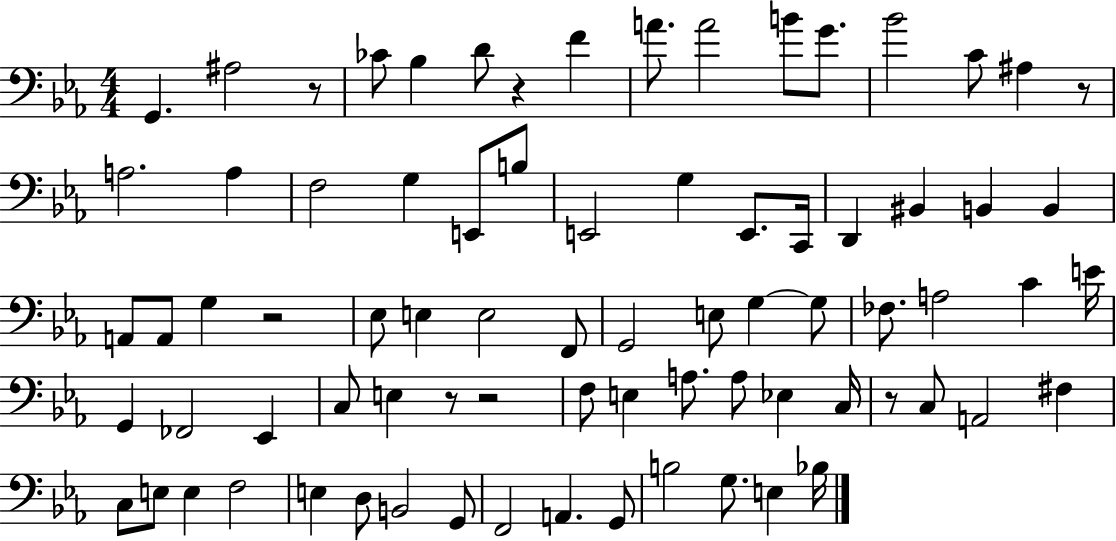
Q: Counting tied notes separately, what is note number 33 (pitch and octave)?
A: E3